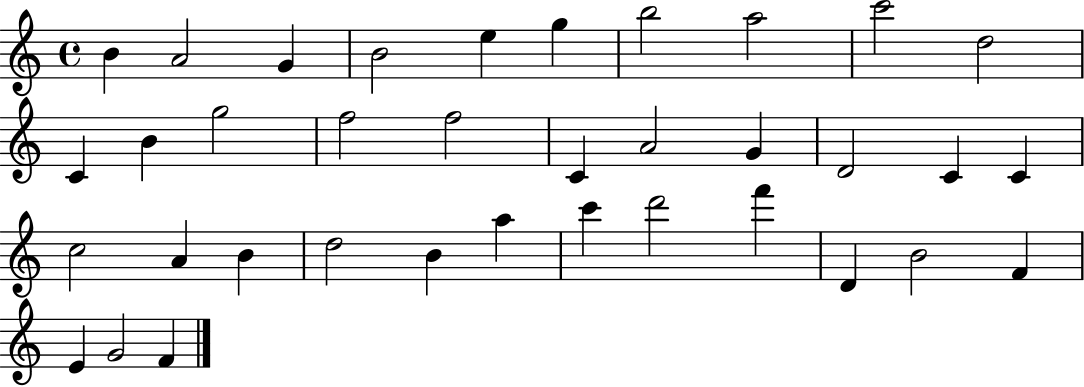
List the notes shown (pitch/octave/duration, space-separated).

B4/q A4/h G4/q B4/h E5/q G5/q B5/h A5/h C6/h D5/h C4/q B4/q G5/h F5/h F5/h C4/q A4/h G4/q D4/h C4/q C4/q C5/h A4/q B4/q D5/h B4/q A5/q C6/q D6/h F6/q D4/q B4/h F4/q E4/q G4/h F4/q